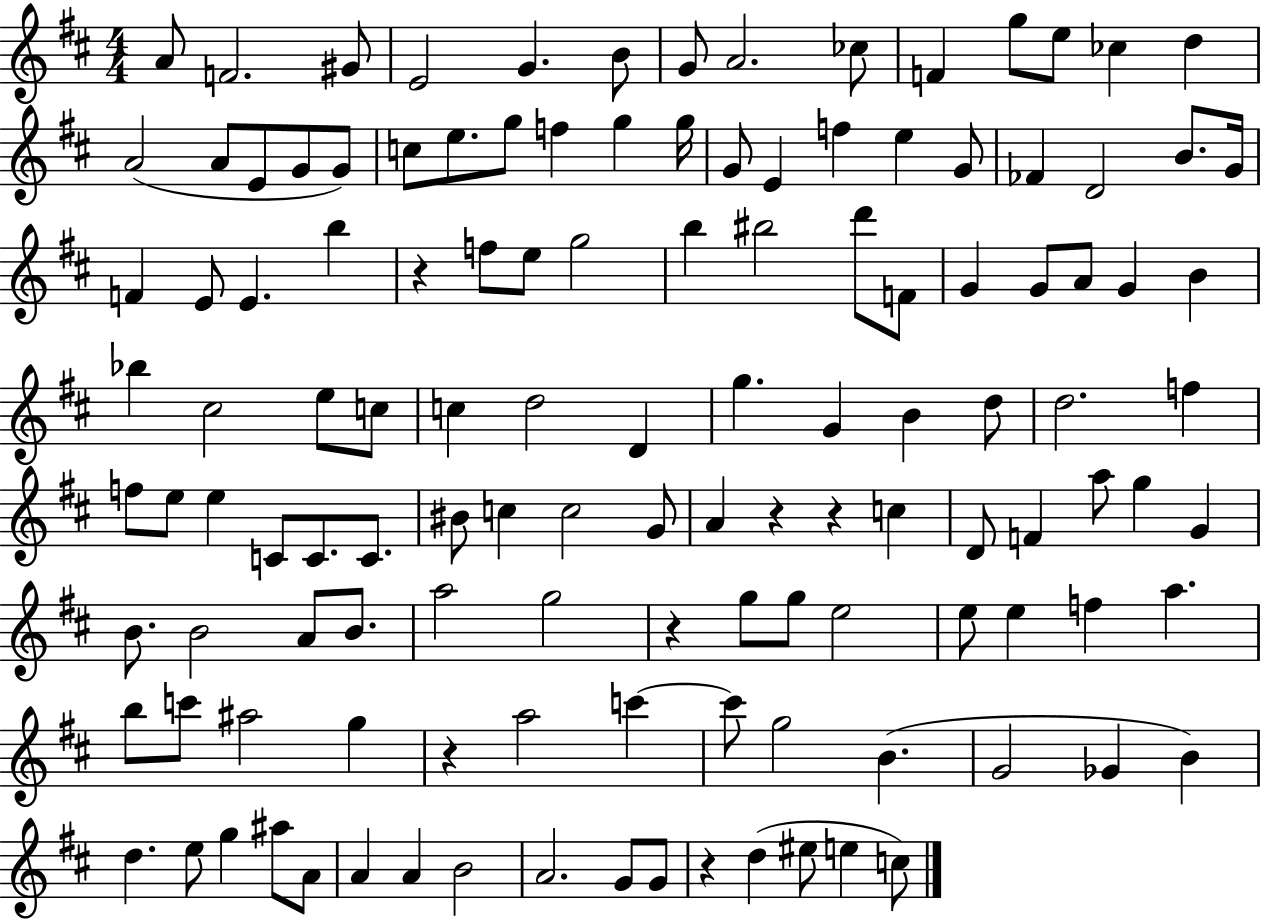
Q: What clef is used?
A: treble